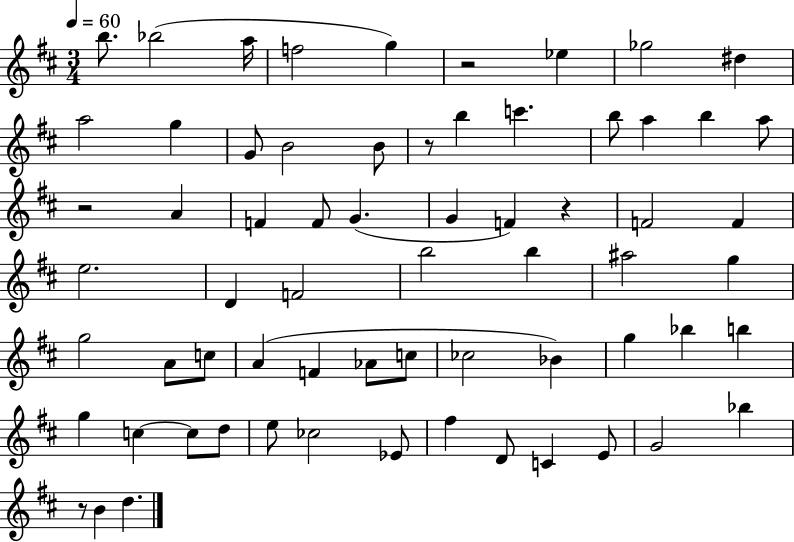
B5/e. Bb5/h A5/s F5/h G5/q R/h Eb5/q Gb5/h D#5/q A5/h G5/q G4/e B4/h B4/e R/e B5/q C6/q. B5/e A5/q B5/q A5/e R/h A4/q F4/q F4/e G4/q. G4/q F4/q R/q F4/h F4/q E5/h. D4/q F4/h B5/h B5/q A#5/h G5/q G5/h A4/e C5/e A4/q F4/q Ab4/e C5/e Cb5/h Bb4/q G5/q Bb5/q B5/q G5/q C5/q C5/e D5/e E5/e Cb5/h Eb4/e F#5/q D4/e C4/q E4/e G4/h Bb5/q R/e B4/q D5/q.